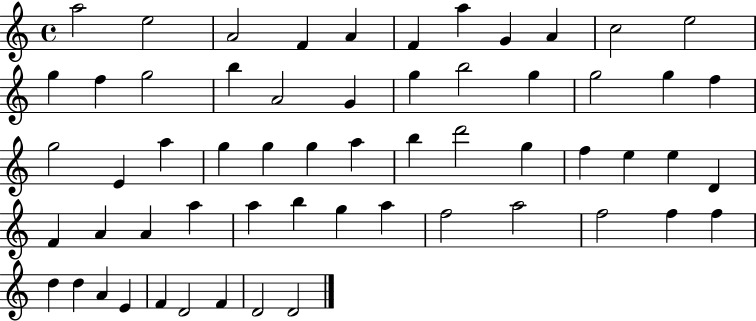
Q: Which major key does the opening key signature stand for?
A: C major